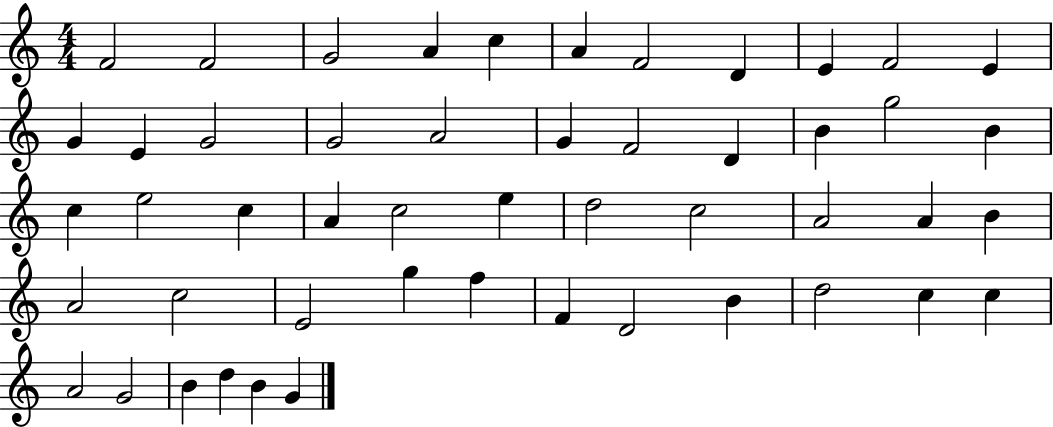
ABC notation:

X:1
T:
M:4/4
L:1/8
K:C
F4 F4 | G4 A2 c2 | A2 F4 D2 | E2 F4 E2 |
G2 E2 G4 | G4 A4 | G2 F4 D2 | B2 g4 B2 |
c2 e4 c2 | A2 c4 e2 | d4 c4 | A4 A2 B2 |
A4 c4 | E4 g2 f2 | F2 D4 B2 | d4 c2 c2 |
A4 G4 | B2 d2 B2 G2 |]